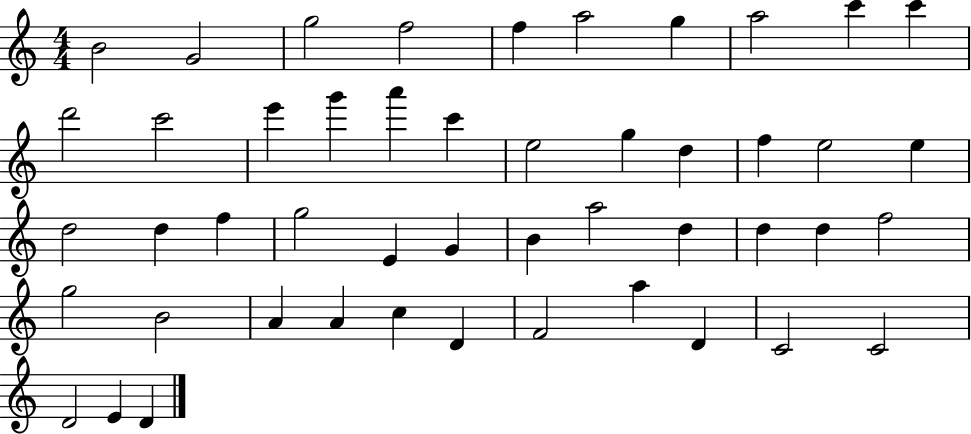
B4/h G4/h G5/h F5/h F5/q A5/h G5/q A5/h C6/q C6/q D6/h C6/h E6/q G6/q A6/q C6/q E5/h G5/q D5/q F5/q E5/h E5/q D5/h D5/q F5/q G5/h E4/q G4/q B4/q A5/h D5/q D5/q D5/q F5/h G5/h B4/h A4/q A4/q C5/q D4/q F4/h A5/q D4/q C4/h C4/h D4/h E4/q D4/q